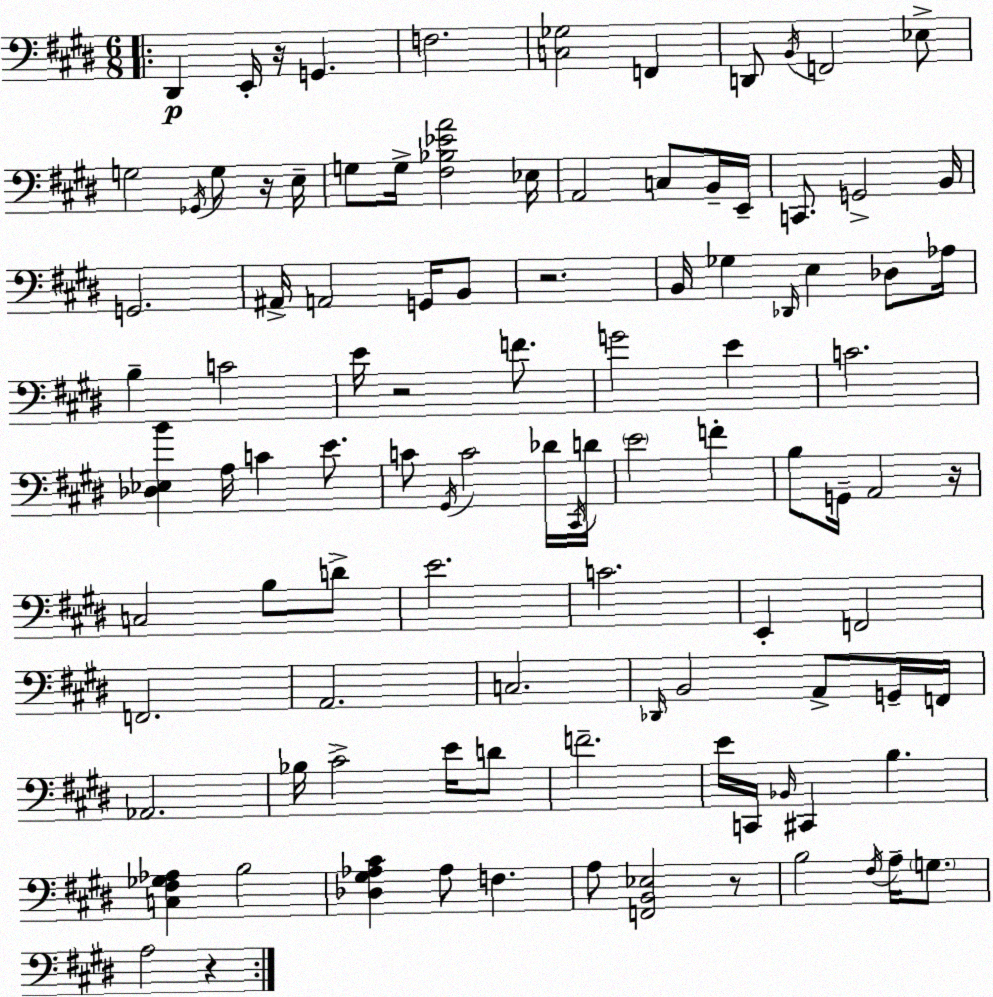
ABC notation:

X:1
T:
M:6/8
L:1/8
K:E clef=bass
|: !p!D,,2 .E,,/2 z/2 =G,,3 | =F,6 | [=C,_G,]4 =F,,2 | =D,, {/B,,/2} =F,,4 !accent!_E, |
=G,4 {/_G,,/2} =G, z/2 !tenuto!E,/2 | =G, !accent!=G,/2 [F,_B,_EA]4 _E,/2 | A,,4 =C, !tenuto!B,,/2 !tenuto!E,,/2 | =C,,3/2 !accent!=G,,4 B,,/2 |
=G,,6 | !accent!^A,,/2 =A,,4 =G,,/2 B,, | z6 | B,,/2 _G,2 {_D,,/2} E,2 _D, _A,/2 |
!tenuto!B,2 =C4 | E/2 z4 =F3/2 | =G4 E2 | =C6 |
[_D,_E,B]2 A,/2 =C2 =E3/2 | =C {/G,,/2} =C4 _D/2 {/^C,,/2} =D/2 | E4 .=F2 | B, !tenuto!=G,,/2 A,,4 z/2 |
=C,4 B, !accent!=D | E6 | =C6 | .E,,2 =F,,4 |
=F,,6 | A,,6 | =C,6 | {_D,,/2} B,,4 !accent!A,, !tenuto!=G,,/2 =F,,/2 |
_A,,6 | _B,/2 !accent!C4 E/2 =D | !tenuto!=F6 | E/2 =C,,/2 {_B,,/2} ^C,,2 =B,3 |
[=C,F,_G,_A,]2 B,4 | [_D,G,_A,C]2 _A, =F,3 | A, [=F,,B,,_E,]4 z | B,4 {/F,/2} !tenuto!A,/2 =G,3/2 |
A,4 z2 :|